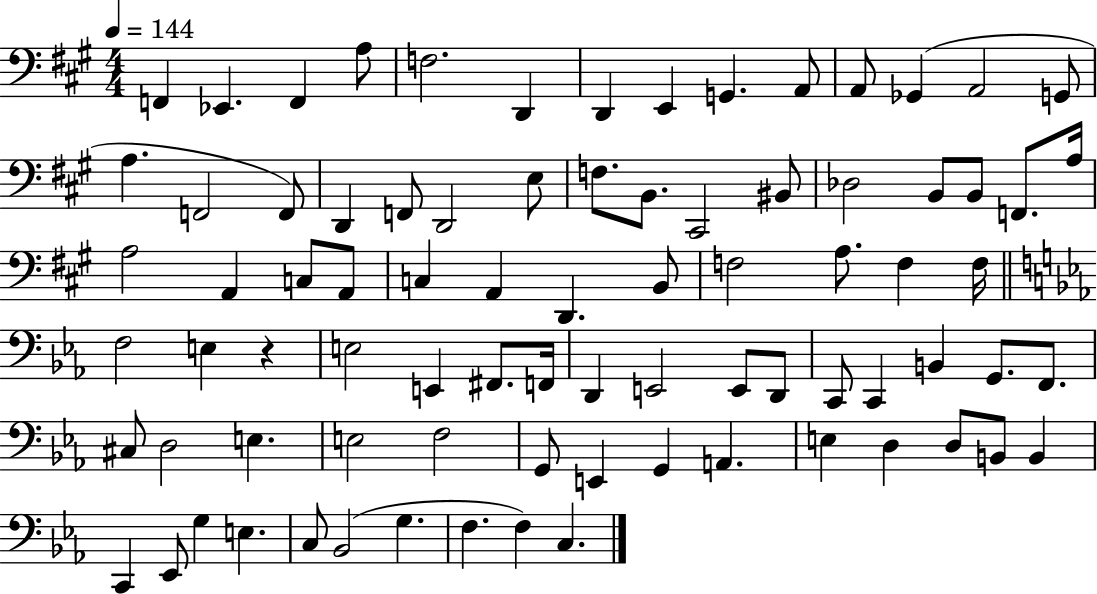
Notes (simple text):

F2/q Eb2/q. F2/q A3/e F3/h. D2/q D2/q E2/q G2/q. A2/e A2/e Gb2/q A2/h G2/e A3/q. F2/h F2/e D2/q F2/e D2/h E3/e F3/e. B2/e. C#2/h B#2/e Db3/h B2/e B2/e F2/e. A3/s A3/h A2/q C3/e A2/e C3/q A2/q D2/q. B2/e F3/h A3/e. F3/q F3/s F3/h E3/q R/q E3/h E2/q F#2/e. F2/s D2/q E2/h E2/e D2/e C2/e C2/q B2/q G2/e. F2/e. C#3/e D3/h E3/q. E3/h F3/h G2/e E2/q G2/q A2/q. E3/q D3/q D3/e B2/e B2/q C2/q Eb2/e G3/q E3/q. C3/e Bb2/h G3/q. F3/q. F3/q C3/q.